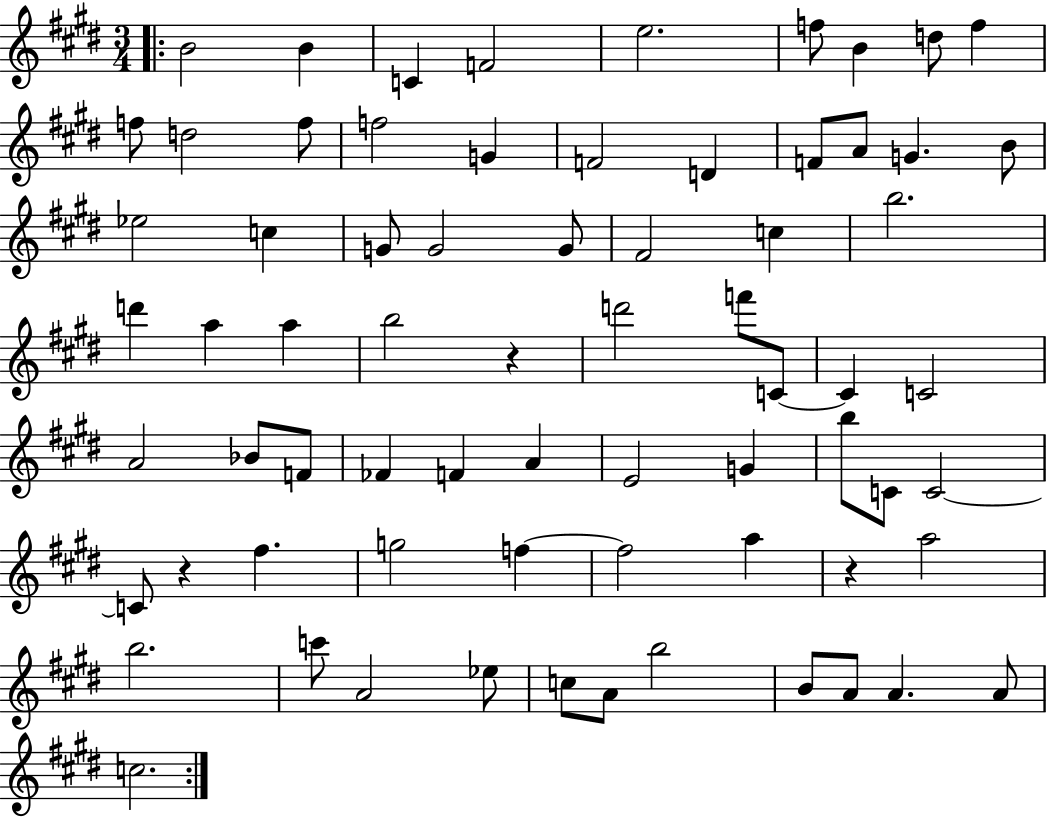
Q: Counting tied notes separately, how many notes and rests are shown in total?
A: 70